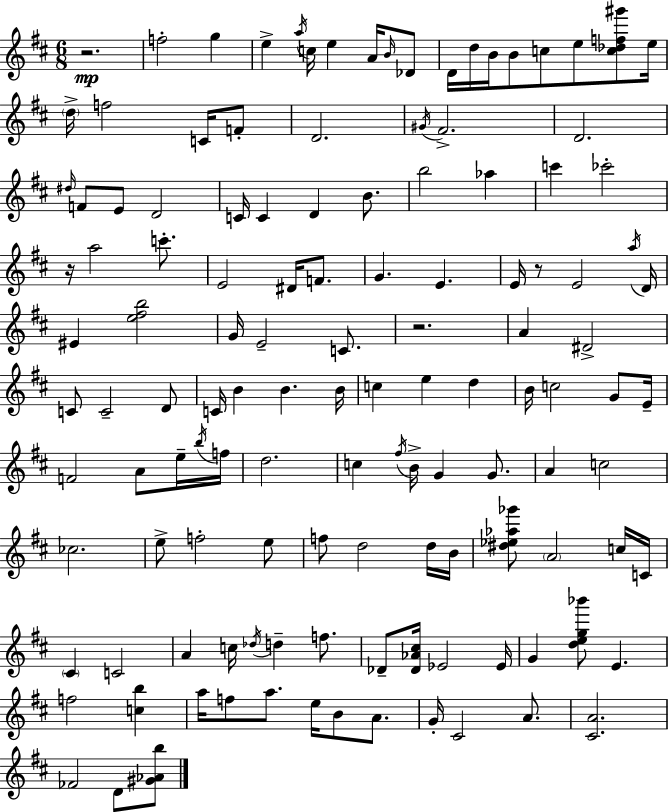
X:1
T:
M:6/8
L:1/8
K:D
!mp!z6 | .=f4 g2 | !accent!e2 {/a/2} =c/2 e2 A/2 {B/2} _D | D/2 d/2 B/2 B =c e [=c_d=f^g'] e/2 |
!accent!d/2 =f4 =C/2 .=F | D6 | {/^G/2} !accent!F6 | D6 |
{^d/2} =F E =D4 | =C/2 =C2 D2 B3/2 | b4 _a2 | =c'2 ._c'4 |
z/2 a4 .=c'3/2 | E4 ^D/2 =F3/2 | G3 E3 | E/2 z E4 {/a/2} D/2 |
^E2 [=efb]4 | G/2 !tenuto!E4 =C3/2 | z6 | A2 !accent!^D4 |
=C !tenuto!=C4 D | =C/2 B2 B3 B/2 | =c2 e2 d2 | B/2 =c4 G !tenuto!E/2 |
=F4 A !tenuto!e/2 {/b/2} =f/2 | d6 | =c2 {/f/2} !accent!B/2 G2 G3/2 | A2 =c4 |
_c6 | !accent!e .=f4 e | =f d4 d/2 B/2 | [^d_e_a_g'] =A4 =c/2 =C/2 |
C2 =C4 | A2 =c/2 {/_d/2} !tenuto!=d2 =f3/2 | !tenuto!_D [_D_Ac]/2 _E4 _E/2 | G2 [deg_b'] E3 |
=f4 [=cb]2 | a/2 =f a3/2 e/2 B A3/2 | .G/2 C4 A3/2 | [CA]6 |
_F4 D [^G_Ab] |]